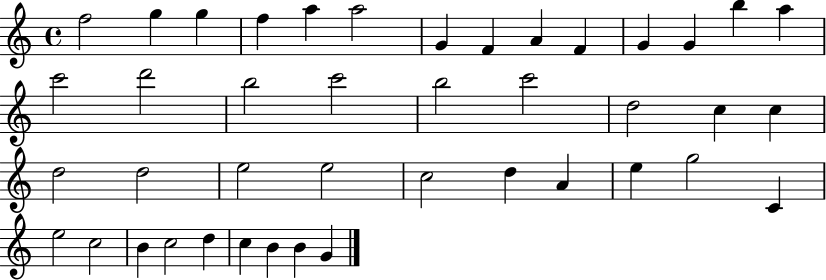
F5/h G5/q G5/q F5/q A5/q A5/h G4/q F4/q A4/q F4/q G4/q G4/q B5/q A5/q C6/h D6/h B5/h C6/h B5/h C6/h D5/h C5/q C5/q D5/h D5/h E5/h E5/h C5/h D5/q A4/q E5/q G5/h C4/q E5/h C5/h B4/q C5/h D5/q C5/q B4/q B4/q G4/q